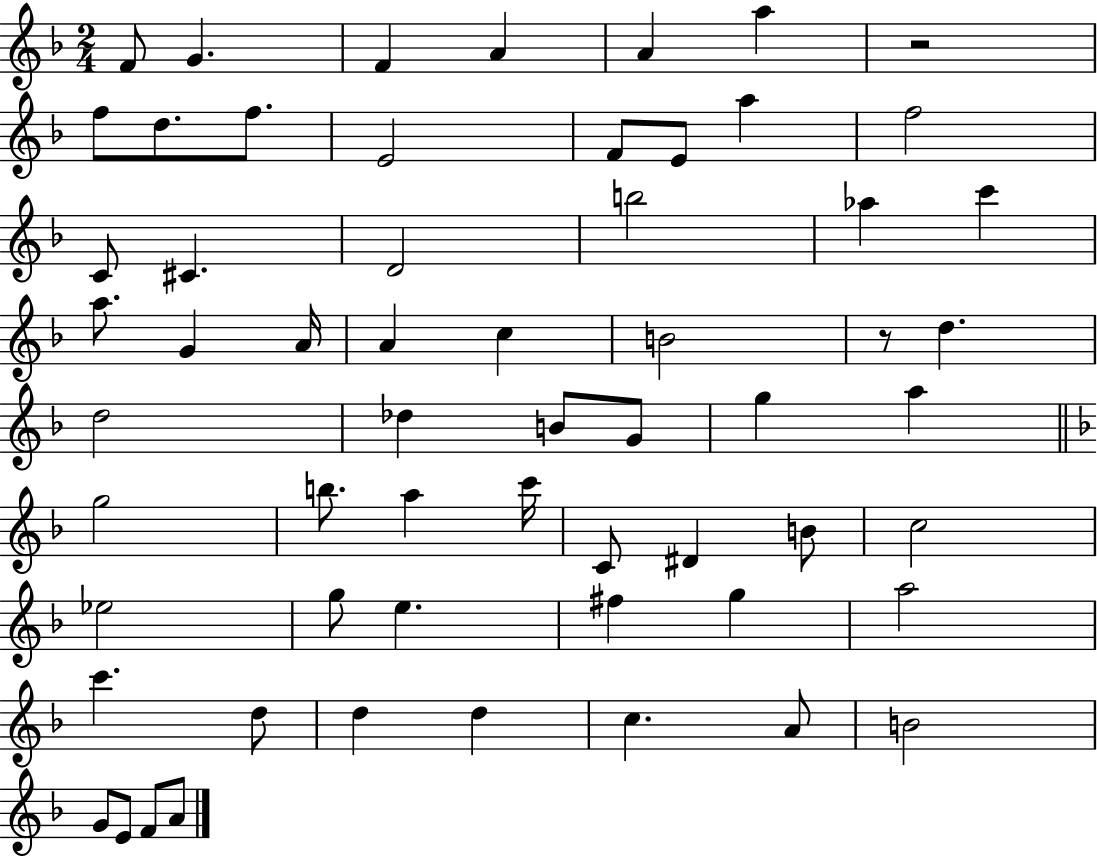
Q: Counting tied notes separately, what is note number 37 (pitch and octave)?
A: C6